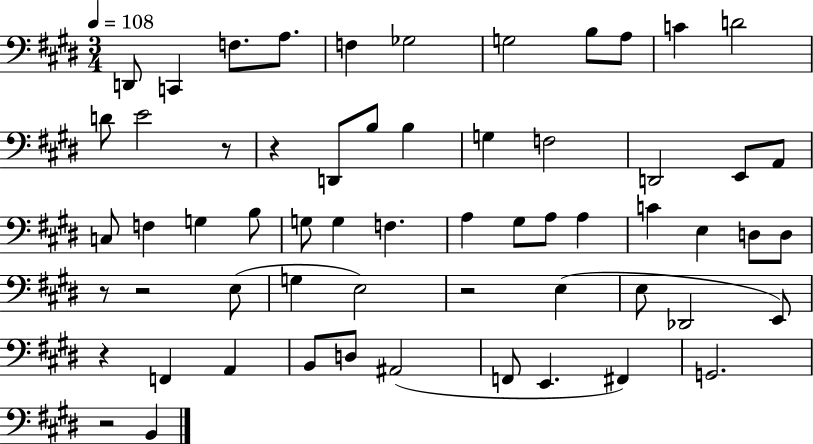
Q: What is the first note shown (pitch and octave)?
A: D2